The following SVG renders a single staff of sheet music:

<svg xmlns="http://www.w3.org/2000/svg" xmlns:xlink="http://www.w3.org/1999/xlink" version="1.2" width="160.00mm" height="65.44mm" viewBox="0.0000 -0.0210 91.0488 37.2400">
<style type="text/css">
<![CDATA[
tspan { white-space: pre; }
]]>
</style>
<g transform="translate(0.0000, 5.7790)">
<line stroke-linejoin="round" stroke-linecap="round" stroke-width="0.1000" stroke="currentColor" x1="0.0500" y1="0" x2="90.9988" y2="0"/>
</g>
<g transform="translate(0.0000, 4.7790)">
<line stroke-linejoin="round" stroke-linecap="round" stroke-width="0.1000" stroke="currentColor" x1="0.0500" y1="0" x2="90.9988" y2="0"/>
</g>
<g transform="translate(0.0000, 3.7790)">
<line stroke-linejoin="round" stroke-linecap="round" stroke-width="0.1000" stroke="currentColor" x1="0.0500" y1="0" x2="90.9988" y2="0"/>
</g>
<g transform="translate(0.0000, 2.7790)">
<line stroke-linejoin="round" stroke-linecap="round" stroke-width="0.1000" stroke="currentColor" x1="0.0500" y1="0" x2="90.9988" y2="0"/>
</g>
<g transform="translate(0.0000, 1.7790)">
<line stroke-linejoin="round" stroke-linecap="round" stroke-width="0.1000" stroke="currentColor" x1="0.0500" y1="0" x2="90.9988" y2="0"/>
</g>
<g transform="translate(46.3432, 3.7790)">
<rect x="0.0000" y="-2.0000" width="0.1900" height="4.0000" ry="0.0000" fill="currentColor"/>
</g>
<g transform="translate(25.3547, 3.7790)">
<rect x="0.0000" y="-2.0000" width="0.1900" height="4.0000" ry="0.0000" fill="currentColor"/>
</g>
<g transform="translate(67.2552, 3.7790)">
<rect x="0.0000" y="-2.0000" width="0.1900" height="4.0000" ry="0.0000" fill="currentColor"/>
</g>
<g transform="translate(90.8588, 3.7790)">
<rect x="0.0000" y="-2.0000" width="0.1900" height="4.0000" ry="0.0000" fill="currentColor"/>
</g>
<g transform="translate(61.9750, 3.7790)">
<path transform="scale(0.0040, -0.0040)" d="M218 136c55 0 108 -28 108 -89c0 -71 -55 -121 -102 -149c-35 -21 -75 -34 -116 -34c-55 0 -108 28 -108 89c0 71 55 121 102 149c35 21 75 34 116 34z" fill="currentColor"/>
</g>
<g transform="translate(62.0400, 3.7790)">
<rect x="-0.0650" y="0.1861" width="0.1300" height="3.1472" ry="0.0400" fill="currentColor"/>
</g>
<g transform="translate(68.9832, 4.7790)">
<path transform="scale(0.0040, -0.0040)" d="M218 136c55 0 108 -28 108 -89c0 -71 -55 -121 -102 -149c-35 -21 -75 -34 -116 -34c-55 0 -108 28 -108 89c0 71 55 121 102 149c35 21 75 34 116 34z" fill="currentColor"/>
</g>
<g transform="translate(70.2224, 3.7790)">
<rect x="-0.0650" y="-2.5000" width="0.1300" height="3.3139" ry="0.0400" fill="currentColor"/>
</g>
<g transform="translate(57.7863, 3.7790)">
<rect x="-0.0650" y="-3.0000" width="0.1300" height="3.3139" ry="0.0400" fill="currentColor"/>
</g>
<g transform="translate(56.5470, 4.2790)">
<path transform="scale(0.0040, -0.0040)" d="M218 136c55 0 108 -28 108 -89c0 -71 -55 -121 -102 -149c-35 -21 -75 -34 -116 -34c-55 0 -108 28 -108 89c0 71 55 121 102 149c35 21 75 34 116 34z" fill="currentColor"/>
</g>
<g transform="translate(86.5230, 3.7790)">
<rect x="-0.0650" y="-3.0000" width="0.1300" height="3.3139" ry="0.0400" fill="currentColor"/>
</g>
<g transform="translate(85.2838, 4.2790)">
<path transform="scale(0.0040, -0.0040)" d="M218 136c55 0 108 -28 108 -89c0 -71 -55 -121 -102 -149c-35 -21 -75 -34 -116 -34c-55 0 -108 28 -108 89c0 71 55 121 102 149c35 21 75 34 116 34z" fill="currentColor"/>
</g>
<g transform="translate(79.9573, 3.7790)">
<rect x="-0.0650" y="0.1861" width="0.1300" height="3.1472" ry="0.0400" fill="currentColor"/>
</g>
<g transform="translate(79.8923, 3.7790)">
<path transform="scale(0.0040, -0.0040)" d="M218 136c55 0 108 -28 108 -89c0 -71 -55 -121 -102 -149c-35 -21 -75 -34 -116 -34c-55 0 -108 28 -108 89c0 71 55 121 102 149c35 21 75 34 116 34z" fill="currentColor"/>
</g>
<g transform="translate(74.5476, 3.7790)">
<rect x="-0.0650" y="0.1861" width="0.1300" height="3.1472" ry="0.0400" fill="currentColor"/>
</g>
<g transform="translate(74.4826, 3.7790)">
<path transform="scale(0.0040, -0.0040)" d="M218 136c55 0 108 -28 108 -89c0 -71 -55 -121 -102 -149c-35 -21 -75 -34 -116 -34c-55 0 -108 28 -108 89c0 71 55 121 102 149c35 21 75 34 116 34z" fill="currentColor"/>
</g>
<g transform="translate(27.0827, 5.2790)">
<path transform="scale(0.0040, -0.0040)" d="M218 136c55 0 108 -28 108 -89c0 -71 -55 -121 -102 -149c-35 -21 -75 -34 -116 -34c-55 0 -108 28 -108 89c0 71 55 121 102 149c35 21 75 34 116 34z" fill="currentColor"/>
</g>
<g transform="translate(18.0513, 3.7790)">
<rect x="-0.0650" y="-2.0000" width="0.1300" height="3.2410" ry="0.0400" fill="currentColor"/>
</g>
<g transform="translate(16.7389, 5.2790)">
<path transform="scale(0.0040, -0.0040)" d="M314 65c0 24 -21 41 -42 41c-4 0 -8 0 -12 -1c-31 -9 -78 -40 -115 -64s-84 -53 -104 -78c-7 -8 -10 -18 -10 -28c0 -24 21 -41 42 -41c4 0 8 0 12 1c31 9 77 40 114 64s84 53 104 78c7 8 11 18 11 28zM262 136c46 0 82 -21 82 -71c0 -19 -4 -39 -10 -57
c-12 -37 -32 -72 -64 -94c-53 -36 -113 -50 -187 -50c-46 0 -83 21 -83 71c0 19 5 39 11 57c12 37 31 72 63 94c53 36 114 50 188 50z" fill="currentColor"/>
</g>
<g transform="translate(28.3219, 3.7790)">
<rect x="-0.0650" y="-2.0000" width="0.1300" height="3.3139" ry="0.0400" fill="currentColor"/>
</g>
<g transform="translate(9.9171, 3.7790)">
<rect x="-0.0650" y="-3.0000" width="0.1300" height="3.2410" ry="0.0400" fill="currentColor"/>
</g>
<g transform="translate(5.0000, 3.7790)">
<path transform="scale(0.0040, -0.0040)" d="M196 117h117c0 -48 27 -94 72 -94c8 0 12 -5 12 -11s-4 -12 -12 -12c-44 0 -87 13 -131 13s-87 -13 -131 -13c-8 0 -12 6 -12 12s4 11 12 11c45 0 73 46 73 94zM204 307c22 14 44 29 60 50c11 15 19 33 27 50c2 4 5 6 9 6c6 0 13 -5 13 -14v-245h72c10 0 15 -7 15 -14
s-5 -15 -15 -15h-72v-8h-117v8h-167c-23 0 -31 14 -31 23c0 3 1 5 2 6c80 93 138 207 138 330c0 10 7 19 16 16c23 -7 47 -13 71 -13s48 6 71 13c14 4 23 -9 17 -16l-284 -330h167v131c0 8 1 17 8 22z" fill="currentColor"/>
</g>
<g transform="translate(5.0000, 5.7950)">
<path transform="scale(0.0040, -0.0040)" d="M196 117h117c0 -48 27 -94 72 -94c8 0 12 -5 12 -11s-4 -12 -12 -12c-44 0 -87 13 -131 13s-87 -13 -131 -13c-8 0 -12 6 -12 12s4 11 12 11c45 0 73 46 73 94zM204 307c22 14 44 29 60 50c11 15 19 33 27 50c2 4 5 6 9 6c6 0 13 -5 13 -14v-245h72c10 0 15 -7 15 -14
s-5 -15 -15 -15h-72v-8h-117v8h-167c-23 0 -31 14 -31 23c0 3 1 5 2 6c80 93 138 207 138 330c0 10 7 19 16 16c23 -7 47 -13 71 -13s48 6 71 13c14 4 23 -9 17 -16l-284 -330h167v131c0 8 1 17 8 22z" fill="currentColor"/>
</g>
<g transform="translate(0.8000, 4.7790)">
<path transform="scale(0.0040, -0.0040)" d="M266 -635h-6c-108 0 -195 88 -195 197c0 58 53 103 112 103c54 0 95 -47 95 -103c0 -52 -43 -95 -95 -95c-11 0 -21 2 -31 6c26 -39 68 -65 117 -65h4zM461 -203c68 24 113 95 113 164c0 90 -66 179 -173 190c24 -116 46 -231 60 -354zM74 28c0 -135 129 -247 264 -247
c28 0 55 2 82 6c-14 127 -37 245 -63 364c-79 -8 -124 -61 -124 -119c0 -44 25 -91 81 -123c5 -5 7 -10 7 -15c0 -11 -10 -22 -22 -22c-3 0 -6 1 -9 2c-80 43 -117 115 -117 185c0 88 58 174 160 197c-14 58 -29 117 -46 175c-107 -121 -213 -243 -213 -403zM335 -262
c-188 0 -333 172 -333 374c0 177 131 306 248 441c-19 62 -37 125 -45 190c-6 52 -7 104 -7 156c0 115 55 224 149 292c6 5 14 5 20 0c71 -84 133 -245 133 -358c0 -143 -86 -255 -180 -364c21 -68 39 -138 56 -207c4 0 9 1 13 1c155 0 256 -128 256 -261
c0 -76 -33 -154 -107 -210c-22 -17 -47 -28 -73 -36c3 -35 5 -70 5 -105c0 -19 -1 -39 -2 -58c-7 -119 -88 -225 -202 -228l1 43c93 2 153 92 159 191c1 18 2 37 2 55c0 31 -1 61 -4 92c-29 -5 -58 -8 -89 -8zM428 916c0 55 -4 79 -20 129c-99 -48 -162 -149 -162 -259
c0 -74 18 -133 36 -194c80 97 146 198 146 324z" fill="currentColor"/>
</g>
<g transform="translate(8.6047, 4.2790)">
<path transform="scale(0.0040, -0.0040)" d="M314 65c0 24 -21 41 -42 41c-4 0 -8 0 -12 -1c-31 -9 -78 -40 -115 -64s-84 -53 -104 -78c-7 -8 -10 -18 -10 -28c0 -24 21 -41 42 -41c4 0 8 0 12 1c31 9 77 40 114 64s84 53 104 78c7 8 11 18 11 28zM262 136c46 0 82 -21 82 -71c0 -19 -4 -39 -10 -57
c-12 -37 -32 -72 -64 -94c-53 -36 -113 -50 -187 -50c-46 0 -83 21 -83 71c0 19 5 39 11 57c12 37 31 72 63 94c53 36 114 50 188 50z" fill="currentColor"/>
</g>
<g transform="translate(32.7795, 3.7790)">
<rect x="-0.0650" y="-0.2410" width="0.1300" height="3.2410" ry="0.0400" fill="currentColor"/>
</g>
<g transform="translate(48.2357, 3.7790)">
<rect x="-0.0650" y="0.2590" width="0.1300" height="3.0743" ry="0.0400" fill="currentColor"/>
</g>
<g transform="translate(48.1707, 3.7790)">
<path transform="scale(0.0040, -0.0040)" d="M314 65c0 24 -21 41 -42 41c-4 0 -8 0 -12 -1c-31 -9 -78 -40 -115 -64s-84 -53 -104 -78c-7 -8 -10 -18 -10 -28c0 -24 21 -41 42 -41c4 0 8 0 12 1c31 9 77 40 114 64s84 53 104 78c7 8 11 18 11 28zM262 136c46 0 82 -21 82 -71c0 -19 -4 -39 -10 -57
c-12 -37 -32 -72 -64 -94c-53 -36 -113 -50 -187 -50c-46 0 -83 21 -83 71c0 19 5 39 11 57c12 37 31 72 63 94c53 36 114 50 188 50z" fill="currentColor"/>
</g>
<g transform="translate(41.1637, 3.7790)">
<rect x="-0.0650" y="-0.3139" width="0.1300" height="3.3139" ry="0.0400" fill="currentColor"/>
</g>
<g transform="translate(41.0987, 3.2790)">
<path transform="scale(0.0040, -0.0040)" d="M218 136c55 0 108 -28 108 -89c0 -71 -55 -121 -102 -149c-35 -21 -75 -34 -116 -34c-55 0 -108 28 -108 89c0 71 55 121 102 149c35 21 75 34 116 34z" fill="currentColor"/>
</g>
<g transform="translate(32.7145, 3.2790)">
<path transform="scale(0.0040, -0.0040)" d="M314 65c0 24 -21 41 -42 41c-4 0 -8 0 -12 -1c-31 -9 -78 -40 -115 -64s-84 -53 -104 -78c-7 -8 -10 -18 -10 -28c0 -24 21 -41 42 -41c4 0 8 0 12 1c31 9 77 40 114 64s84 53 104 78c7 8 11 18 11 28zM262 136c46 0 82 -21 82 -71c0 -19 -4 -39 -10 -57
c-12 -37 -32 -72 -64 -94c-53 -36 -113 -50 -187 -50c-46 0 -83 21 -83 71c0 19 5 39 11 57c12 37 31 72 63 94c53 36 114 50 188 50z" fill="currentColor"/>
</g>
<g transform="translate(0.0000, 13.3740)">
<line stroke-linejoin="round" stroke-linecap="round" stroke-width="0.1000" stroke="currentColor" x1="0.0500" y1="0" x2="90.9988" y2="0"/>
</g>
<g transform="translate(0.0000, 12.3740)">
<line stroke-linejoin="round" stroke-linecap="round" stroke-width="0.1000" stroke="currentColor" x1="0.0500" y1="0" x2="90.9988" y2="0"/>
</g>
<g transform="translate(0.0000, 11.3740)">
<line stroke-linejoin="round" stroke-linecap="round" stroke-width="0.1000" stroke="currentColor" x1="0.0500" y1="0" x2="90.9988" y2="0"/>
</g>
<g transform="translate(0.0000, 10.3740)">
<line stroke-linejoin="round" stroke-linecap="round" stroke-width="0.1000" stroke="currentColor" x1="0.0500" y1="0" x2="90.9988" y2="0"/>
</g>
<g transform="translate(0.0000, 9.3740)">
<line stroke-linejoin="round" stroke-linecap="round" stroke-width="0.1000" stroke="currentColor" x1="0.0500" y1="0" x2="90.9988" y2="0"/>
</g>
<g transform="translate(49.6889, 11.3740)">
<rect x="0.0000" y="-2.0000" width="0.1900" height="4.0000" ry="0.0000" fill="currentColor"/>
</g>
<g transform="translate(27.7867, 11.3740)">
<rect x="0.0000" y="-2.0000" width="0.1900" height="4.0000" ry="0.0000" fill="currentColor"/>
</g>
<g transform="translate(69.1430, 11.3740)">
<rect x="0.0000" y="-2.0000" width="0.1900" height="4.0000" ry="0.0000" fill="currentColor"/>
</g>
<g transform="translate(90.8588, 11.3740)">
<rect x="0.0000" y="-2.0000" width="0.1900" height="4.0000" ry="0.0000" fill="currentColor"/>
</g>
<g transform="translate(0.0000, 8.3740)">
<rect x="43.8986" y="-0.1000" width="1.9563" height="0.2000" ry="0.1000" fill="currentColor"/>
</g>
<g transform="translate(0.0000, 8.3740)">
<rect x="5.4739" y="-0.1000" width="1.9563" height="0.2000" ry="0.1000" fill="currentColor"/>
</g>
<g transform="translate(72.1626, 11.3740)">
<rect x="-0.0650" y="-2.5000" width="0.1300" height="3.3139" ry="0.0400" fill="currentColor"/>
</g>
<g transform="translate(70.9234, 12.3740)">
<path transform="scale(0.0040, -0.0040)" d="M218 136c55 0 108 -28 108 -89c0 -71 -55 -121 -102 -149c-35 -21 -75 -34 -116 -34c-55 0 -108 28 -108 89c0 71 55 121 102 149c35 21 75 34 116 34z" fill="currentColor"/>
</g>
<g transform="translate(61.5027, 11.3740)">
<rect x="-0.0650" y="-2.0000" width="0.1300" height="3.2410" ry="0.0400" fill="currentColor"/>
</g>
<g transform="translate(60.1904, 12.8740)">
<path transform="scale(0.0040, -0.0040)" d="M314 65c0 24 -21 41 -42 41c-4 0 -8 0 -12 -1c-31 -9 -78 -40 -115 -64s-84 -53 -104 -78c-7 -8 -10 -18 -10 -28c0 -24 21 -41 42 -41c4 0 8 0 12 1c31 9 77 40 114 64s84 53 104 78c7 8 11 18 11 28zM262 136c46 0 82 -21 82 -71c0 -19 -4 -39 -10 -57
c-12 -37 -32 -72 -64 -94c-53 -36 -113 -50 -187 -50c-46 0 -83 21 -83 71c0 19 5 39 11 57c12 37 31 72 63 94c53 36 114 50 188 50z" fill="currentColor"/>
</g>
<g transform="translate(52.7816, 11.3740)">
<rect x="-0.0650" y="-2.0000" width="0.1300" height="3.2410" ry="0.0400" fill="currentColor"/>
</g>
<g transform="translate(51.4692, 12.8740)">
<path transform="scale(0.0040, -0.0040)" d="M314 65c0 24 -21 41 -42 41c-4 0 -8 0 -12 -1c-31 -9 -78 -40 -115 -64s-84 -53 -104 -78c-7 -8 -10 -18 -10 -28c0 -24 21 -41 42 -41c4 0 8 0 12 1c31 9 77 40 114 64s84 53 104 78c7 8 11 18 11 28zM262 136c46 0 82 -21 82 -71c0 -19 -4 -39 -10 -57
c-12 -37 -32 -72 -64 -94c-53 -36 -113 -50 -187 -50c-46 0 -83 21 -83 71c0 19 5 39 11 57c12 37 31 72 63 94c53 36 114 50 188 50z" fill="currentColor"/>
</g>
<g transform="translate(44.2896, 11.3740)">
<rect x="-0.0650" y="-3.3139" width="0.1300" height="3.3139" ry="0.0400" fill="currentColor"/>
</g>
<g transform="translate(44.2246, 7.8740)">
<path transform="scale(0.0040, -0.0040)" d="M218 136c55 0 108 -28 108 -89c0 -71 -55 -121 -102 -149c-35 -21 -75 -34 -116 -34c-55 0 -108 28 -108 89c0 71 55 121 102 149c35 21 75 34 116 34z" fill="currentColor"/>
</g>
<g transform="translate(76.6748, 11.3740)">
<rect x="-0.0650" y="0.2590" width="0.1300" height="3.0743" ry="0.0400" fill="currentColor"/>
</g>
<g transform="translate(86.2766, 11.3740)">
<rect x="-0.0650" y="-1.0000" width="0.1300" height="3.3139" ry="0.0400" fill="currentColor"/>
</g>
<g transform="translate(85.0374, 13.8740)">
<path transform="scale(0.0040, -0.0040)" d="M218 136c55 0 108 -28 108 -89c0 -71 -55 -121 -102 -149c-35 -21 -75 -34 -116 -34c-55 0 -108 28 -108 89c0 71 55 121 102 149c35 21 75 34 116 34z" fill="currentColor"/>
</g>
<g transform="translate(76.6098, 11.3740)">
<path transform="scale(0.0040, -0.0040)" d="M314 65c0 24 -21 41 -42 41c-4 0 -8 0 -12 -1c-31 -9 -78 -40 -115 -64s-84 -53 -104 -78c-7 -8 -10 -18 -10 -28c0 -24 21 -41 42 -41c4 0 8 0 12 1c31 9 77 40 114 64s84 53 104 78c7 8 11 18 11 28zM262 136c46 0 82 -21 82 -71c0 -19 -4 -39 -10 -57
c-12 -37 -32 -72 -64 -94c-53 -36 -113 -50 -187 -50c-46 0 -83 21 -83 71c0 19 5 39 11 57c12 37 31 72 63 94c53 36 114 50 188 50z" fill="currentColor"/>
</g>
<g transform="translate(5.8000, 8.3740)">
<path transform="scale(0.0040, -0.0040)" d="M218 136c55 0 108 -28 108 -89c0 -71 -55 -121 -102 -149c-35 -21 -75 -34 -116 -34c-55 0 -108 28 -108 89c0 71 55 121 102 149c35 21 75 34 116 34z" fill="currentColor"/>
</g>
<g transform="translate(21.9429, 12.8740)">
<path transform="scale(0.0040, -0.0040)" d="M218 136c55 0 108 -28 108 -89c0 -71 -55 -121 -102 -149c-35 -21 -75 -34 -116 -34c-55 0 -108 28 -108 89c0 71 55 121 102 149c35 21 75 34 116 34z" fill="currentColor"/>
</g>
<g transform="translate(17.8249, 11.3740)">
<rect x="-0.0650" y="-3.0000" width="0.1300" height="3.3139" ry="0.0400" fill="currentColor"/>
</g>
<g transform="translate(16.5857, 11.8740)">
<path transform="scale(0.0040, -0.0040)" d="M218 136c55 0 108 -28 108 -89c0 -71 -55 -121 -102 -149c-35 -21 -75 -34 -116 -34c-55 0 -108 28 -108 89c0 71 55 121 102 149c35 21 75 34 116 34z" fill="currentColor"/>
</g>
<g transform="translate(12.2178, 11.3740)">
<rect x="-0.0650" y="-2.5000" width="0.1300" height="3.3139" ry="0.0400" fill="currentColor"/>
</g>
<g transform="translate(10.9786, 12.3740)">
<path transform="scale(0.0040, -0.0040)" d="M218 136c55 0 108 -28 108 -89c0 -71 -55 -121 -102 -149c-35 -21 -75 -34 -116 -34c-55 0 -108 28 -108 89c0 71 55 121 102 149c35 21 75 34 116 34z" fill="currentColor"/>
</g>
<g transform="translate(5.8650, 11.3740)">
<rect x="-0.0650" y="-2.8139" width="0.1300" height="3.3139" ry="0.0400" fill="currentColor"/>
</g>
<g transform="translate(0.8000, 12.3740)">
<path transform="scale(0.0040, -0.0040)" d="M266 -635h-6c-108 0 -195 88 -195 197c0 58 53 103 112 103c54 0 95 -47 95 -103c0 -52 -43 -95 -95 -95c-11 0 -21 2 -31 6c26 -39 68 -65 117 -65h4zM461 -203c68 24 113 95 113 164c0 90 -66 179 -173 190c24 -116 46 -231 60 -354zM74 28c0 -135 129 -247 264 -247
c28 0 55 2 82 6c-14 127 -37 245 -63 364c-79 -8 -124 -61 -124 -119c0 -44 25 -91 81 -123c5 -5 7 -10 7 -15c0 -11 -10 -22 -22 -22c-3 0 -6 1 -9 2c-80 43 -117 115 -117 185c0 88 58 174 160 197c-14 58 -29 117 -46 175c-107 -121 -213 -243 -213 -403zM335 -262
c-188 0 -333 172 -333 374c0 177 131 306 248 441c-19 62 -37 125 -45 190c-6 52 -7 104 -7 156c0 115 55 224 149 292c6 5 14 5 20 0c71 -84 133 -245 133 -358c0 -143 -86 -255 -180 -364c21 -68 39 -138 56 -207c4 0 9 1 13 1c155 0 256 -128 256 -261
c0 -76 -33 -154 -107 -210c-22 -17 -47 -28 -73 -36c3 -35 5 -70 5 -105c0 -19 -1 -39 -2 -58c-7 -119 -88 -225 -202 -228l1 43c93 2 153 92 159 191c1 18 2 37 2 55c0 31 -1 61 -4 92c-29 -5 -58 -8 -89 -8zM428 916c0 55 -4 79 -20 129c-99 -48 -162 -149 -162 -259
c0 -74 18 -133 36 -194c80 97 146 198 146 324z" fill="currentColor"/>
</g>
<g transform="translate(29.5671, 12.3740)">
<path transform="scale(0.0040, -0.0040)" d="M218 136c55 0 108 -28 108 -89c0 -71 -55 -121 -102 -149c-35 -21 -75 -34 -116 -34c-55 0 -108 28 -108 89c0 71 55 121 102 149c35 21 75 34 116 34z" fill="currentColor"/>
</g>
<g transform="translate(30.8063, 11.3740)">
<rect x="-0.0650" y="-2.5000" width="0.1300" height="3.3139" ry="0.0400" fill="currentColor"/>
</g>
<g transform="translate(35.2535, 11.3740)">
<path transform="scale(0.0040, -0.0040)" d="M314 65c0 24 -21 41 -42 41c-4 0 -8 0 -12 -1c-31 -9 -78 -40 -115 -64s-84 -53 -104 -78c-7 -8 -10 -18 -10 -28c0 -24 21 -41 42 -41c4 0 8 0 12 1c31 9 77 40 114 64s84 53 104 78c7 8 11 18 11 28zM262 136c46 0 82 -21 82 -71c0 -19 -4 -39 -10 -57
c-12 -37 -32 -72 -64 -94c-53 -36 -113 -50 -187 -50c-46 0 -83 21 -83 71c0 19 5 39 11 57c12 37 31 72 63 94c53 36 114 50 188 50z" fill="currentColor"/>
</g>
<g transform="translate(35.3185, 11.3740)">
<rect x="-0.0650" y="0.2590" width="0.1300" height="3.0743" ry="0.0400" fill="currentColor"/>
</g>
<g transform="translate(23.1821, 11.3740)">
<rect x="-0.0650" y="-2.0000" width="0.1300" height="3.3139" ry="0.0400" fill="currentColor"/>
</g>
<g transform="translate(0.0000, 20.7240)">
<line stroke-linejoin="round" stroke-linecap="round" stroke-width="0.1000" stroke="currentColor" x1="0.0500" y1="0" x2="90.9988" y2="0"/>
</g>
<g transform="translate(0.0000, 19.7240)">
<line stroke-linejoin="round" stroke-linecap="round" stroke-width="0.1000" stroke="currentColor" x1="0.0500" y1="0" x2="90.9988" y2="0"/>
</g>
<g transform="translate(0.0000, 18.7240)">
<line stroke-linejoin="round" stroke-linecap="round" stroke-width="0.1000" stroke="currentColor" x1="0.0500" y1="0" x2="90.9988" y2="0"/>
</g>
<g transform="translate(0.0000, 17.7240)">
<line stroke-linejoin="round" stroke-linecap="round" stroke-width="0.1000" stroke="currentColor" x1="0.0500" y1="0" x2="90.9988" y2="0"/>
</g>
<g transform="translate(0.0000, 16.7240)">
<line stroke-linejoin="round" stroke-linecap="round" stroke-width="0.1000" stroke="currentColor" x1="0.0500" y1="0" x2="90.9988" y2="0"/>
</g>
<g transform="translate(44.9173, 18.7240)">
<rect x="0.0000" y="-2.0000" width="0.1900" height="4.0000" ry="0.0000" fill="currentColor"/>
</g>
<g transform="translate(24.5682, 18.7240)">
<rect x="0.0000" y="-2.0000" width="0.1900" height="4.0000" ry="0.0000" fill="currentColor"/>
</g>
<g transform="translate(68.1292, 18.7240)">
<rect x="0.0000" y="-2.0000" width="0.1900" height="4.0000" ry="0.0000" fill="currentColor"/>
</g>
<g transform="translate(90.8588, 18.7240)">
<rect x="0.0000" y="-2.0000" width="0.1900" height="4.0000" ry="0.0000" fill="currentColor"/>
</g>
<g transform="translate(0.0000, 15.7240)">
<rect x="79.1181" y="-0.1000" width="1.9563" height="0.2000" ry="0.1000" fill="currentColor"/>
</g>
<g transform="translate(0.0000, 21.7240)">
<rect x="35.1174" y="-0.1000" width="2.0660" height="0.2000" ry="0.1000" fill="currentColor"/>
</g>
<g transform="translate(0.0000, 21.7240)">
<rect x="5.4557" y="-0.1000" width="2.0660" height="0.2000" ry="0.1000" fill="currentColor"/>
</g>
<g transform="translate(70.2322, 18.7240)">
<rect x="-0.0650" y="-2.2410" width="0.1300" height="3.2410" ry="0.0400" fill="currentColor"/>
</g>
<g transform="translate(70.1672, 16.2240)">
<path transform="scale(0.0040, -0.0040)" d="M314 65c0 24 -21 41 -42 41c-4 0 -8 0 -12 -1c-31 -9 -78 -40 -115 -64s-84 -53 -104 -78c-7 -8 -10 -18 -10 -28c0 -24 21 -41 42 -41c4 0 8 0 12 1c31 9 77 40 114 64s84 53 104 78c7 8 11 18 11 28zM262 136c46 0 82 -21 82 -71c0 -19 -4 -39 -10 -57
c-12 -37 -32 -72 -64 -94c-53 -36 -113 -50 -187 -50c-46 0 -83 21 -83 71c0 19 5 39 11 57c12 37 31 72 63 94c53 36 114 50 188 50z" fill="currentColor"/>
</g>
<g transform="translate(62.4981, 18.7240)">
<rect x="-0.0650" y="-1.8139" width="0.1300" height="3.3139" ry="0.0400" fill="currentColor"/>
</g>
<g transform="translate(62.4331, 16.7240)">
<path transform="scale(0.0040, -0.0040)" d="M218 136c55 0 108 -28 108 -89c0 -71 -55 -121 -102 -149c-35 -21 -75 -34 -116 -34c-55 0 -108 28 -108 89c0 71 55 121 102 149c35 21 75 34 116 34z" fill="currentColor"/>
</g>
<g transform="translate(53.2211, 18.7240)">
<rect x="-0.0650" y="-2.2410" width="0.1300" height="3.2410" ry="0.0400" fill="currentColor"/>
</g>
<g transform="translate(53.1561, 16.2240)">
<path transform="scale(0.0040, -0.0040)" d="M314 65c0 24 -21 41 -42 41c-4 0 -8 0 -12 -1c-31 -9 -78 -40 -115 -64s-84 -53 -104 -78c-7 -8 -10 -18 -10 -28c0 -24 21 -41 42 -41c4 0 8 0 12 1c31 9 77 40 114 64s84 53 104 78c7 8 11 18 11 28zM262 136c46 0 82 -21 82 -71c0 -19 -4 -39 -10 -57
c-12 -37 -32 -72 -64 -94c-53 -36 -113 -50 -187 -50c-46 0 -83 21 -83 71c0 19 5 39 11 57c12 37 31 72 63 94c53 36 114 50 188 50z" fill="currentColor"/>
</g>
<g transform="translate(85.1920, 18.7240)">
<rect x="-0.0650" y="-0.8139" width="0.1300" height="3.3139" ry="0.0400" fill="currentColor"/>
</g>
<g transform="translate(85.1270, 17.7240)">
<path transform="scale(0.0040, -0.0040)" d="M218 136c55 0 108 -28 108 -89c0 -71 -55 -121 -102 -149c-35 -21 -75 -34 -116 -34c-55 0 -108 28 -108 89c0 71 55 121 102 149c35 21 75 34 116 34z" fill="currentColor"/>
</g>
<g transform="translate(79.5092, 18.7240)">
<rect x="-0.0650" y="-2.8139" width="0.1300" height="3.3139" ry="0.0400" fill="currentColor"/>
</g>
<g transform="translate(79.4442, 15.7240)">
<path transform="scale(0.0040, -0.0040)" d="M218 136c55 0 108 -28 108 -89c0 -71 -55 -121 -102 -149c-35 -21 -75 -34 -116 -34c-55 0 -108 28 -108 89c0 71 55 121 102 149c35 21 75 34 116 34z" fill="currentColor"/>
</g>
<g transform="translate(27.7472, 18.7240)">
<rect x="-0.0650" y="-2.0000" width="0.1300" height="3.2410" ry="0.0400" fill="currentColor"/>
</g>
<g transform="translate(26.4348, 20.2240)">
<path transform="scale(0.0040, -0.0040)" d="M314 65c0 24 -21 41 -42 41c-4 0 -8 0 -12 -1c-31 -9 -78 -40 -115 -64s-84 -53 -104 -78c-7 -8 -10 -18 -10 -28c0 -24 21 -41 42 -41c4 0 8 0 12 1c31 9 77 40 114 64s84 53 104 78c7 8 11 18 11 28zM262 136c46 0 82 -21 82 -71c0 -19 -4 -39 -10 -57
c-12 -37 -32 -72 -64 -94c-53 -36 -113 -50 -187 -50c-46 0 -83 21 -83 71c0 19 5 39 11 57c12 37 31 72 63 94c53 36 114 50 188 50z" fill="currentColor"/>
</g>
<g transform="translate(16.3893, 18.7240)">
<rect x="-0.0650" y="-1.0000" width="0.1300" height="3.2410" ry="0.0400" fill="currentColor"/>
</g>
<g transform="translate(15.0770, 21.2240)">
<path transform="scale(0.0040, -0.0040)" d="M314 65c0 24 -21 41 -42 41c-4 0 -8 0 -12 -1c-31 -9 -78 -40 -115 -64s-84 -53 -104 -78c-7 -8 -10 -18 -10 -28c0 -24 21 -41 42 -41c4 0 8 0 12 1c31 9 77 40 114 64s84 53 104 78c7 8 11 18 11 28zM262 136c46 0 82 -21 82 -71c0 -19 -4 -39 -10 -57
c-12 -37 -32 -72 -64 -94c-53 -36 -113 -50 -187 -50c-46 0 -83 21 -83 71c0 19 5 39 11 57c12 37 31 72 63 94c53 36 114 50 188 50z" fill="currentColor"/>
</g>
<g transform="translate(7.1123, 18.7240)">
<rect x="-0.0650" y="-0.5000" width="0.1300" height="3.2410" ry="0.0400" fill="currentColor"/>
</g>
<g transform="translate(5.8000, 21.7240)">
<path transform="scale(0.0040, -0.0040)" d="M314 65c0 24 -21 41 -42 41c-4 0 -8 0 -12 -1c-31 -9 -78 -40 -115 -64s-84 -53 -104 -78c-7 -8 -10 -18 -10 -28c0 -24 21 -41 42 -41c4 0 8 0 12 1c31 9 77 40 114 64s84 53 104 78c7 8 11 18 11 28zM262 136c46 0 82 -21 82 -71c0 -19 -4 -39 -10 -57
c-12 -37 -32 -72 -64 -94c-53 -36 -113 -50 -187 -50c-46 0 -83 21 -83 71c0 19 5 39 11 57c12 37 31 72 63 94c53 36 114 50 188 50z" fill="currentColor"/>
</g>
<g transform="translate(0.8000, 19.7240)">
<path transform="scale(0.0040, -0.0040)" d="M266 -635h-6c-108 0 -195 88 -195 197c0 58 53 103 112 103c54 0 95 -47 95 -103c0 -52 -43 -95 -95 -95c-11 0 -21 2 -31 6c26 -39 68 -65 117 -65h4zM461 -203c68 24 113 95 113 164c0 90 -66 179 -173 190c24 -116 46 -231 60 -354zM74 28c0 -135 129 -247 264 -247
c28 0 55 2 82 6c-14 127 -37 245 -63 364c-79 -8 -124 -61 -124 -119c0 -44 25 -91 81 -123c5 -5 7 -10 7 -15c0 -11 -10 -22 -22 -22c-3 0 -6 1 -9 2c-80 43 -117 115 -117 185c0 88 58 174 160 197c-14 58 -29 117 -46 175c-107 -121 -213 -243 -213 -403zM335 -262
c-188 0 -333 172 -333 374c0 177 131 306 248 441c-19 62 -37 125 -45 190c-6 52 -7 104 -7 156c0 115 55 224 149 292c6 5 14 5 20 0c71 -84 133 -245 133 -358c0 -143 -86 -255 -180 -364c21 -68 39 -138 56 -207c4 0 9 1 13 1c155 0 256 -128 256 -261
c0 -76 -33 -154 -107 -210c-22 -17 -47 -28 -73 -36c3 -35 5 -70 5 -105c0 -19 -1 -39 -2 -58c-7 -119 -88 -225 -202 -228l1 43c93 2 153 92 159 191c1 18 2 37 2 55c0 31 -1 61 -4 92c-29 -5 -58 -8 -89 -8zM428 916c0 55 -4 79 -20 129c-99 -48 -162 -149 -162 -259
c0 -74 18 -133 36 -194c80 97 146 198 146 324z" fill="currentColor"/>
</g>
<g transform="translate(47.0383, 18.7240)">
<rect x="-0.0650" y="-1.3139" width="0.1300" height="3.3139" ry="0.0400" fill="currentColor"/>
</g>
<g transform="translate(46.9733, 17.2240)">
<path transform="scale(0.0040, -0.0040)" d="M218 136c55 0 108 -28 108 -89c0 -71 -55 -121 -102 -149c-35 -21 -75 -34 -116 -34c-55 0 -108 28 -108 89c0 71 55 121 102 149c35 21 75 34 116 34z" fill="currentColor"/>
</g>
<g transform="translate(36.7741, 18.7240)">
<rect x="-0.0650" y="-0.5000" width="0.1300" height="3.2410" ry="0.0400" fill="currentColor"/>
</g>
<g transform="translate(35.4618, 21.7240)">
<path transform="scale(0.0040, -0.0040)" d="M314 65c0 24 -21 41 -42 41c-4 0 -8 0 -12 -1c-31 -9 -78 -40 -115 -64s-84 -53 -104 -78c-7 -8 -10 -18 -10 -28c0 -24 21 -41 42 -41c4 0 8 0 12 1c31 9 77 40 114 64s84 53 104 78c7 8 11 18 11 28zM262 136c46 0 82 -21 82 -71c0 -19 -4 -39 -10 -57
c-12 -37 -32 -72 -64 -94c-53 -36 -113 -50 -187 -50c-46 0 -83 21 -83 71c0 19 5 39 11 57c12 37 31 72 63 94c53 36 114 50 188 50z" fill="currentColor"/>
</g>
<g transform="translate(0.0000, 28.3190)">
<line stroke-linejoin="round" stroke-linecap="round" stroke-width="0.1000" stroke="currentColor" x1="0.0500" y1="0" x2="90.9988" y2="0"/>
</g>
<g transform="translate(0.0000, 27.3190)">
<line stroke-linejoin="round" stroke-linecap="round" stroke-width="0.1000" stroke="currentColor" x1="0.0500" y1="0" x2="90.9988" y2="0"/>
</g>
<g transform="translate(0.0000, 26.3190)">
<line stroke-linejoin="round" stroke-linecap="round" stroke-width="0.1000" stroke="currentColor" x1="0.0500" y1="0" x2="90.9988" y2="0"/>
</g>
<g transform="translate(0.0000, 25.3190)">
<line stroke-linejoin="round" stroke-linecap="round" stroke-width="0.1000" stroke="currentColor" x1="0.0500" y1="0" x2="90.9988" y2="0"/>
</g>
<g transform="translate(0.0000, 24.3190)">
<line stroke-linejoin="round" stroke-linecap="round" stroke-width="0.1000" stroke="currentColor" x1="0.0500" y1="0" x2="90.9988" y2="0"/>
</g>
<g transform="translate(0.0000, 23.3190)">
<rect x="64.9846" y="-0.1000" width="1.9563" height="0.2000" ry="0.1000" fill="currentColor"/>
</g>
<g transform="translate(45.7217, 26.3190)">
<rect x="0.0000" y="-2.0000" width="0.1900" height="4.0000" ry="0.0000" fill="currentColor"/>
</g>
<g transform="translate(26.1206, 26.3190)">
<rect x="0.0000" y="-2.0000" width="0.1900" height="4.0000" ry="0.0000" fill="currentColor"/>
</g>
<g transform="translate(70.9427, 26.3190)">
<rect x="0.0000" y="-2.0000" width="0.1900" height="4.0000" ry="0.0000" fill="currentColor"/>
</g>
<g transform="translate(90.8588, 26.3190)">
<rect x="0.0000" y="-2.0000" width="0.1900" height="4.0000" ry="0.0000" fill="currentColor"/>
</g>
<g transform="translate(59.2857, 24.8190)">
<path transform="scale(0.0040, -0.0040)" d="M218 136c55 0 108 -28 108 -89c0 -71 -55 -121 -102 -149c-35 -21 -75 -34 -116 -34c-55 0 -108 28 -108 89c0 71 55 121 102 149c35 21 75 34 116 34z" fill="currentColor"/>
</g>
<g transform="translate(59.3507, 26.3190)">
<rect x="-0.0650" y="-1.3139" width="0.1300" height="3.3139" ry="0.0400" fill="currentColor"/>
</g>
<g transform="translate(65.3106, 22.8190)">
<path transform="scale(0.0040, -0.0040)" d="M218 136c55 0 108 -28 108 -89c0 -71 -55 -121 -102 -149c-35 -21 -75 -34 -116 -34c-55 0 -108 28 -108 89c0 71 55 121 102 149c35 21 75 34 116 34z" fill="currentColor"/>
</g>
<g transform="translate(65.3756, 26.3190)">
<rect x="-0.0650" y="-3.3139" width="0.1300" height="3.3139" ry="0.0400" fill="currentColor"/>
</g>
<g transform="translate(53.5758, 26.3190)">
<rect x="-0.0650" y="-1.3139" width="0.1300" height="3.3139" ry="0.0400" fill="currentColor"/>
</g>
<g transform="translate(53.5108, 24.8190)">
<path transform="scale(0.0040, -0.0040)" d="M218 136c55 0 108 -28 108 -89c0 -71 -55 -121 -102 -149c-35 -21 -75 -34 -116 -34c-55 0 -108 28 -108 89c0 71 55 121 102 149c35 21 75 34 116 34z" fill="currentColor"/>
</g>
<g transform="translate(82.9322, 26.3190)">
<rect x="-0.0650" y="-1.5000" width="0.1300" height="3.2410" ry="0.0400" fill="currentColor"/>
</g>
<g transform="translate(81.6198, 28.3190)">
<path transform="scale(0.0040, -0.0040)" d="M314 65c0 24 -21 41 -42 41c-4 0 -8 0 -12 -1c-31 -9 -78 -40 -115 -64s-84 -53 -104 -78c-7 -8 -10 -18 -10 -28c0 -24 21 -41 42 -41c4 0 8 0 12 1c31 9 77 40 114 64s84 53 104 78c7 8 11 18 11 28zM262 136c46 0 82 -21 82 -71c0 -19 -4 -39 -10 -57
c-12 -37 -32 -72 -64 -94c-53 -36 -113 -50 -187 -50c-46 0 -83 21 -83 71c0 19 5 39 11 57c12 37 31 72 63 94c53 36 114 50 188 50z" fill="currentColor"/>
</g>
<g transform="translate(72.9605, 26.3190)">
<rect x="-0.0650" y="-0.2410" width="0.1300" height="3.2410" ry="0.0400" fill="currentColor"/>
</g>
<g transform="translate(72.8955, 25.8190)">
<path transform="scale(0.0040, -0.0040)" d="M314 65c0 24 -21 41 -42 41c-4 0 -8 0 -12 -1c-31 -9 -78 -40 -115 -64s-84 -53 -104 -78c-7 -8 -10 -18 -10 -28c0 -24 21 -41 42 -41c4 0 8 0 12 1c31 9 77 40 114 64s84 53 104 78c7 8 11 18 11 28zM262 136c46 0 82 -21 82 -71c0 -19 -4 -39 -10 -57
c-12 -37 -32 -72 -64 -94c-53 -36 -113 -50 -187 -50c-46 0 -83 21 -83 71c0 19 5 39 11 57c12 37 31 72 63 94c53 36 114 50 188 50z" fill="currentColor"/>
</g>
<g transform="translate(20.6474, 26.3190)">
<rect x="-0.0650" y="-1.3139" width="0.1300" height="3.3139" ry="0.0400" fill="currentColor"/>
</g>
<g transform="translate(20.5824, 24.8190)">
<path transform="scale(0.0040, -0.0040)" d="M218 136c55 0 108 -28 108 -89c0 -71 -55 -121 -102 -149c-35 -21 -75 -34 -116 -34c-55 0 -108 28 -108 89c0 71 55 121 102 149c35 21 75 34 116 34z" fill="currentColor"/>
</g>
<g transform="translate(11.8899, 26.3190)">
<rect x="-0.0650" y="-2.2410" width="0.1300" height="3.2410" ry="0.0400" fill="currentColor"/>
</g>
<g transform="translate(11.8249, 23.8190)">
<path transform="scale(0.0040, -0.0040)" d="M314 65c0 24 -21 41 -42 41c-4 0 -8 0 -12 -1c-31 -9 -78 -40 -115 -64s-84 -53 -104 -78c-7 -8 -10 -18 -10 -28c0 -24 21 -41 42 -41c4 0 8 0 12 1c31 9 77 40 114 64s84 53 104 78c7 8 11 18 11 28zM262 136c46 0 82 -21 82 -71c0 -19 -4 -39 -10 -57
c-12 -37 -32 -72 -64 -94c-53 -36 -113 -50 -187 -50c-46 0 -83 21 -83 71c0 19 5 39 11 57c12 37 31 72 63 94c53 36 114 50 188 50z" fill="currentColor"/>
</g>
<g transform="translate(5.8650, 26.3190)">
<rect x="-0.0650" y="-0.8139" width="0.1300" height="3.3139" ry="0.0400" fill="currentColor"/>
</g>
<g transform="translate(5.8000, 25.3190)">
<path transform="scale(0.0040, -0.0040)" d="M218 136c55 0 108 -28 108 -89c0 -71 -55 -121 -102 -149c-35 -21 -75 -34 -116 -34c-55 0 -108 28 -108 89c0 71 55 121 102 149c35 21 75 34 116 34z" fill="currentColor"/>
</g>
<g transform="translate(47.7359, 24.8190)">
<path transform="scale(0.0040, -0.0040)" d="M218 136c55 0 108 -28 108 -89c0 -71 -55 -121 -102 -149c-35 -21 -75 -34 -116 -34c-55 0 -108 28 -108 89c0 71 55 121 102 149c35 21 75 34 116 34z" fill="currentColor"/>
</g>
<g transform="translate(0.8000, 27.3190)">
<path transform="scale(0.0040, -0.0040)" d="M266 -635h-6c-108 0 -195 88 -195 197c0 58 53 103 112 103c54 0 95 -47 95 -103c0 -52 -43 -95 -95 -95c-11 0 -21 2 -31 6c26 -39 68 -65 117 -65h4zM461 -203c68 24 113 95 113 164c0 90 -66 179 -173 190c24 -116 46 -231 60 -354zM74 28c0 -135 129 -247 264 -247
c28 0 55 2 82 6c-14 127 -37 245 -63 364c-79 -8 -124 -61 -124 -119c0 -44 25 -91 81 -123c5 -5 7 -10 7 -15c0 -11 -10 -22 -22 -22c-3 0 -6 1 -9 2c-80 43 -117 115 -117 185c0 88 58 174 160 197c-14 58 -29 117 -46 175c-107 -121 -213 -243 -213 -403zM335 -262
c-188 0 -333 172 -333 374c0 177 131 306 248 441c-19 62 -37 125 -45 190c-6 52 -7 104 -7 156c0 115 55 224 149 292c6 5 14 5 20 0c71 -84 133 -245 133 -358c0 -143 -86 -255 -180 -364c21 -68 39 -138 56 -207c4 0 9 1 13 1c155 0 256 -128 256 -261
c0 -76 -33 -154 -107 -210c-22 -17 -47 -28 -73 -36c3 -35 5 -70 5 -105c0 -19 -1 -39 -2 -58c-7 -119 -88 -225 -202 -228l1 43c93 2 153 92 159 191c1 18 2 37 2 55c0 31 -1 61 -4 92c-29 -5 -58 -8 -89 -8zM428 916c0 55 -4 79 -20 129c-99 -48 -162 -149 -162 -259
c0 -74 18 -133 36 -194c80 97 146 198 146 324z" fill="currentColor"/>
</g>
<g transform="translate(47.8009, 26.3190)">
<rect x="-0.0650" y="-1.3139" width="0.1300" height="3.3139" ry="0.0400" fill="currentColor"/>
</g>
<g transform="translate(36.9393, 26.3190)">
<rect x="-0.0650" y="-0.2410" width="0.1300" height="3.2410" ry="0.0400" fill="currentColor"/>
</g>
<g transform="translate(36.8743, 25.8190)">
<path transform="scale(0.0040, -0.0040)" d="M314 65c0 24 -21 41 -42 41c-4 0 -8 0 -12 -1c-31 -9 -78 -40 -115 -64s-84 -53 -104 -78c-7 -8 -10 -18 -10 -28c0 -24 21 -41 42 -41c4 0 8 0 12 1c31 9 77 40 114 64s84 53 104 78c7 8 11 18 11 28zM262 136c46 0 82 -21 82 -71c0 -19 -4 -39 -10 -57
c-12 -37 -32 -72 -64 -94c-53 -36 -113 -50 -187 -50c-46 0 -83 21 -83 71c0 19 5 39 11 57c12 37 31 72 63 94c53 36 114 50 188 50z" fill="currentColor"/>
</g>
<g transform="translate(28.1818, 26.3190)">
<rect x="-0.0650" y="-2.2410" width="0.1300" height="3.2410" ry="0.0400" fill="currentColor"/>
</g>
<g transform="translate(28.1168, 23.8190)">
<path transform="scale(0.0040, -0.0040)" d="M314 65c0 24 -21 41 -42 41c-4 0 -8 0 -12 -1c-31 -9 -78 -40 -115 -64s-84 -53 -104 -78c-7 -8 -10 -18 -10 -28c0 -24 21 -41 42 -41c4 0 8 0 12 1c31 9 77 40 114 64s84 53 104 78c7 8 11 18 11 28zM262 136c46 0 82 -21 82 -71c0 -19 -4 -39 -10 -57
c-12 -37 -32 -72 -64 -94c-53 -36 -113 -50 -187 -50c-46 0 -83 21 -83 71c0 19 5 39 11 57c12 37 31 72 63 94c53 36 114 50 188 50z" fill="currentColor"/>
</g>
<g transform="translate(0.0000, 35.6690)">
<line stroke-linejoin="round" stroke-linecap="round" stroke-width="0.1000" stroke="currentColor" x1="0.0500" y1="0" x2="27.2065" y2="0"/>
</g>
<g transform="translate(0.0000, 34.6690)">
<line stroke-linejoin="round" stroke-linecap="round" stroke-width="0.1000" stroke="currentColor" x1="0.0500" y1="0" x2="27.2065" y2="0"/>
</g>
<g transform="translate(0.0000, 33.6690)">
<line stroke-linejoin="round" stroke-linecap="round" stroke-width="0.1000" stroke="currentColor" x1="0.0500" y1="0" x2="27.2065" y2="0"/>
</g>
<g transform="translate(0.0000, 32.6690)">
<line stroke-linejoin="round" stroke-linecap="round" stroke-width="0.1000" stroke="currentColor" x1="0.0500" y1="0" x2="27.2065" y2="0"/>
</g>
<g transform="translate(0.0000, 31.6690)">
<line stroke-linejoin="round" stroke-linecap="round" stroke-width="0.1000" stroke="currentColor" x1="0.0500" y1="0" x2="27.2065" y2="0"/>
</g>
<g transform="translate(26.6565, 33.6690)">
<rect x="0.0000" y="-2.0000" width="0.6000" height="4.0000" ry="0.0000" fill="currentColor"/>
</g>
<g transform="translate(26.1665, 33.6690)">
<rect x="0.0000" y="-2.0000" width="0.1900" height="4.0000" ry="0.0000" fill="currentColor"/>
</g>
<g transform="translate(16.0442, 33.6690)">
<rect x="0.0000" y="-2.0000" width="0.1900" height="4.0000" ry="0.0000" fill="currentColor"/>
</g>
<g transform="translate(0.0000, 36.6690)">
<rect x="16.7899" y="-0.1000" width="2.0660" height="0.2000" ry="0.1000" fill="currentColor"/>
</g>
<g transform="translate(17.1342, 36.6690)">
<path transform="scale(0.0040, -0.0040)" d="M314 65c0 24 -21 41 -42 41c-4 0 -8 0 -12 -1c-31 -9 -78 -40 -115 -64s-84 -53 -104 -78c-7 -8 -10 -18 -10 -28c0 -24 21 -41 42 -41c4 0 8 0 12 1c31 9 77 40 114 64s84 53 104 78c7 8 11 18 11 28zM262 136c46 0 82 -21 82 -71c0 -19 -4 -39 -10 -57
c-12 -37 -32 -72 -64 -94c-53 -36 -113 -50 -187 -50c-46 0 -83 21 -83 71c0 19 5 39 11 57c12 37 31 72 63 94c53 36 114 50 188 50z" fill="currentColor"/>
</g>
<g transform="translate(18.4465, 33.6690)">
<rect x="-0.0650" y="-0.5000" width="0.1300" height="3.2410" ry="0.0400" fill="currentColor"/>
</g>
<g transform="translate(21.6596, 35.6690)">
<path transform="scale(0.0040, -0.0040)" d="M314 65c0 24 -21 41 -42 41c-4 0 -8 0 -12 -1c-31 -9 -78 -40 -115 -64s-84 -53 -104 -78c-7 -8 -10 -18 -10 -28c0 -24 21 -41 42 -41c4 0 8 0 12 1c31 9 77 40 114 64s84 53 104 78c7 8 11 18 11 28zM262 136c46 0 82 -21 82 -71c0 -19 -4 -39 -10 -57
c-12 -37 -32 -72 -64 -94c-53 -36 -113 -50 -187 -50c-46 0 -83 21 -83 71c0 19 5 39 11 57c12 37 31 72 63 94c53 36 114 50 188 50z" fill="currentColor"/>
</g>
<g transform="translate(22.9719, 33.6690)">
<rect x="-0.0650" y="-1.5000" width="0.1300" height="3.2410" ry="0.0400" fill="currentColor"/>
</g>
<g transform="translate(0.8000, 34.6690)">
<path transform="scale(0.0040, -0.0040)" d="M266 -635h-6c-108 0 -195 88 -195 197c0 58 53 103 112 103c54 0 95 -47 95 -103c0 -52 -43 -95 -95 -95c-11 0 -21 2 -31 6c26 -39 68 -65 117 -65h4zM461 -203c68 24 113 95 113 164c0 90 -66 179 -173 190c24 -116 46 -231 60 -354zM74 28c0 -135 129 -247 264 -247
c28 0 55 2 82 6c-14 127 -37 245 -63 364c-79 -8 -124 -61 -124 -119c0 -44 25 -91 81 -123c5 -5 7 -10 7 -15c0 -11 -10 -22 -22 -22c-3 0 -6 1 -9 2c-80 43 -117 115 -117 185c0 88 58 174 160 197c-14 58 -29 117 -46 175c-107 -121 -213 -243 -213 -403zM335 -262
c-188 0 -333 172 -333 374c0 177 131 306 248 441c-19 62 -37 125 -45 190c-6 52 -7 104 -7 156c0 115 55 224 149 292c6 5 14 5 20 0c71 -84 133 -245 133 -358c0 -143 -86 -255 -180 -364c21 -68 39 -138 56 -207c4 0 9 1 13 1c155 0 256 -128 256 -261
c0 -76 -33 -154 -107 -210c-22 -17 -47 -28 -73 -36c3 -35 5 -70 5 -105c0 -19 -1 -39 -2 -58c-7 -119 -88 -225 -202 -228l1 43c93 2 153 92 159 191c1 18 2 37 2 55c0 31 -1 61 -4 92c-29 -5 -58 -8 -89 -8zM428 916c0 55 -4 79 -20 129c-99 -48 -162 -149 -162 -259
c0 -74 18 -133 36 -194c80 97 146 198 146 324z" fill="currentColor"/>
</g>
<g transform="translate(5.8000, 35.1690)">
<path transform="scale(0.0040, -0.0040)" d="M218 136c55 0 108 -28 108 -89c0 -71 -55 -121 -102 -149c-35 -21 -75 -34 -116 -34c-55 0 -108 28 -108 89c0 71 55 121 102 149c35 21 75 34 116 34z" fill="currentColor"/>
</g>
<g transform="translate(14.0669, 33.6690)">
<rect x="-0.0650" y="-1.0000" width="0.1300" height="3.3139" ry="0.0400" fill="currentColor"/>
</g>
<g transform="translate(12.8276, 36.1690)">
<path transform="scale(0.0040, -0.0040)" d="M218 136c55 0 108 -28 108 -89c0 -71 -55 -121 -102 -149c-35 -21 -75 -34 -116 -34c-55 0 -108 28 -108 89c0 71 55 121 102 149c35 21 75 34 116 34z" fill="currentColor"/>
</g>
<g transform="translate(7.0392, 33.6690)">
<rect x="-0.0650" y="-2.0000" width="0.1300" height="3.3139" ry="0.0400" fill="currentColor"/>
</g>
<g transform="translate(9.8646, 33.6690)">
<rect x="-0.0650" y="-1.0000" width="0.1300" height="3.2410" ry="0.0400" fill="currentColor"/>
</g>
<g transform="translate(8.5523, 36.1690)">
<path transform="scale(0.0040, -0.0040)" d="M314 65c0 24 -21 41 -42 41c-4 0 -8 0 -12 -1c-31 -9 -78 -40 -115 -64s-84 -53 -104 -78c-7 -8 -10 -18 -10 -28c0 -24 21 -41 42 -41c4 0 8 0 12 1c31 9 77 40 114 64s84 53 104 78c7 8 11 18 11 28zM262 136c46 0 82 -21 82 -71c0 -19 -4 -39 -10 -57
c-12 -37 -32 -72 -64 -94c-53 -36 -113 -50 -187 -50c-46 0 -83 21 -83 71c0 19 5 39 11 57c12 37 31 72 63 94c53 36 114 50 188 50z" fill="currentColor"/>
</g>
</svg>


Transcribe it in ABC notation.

X:1
T:
M:4/4
L:1/8
K:C
A4 F4 | F2 c4 c2 | B4 A2 B2 | G2 B2 B2 A2 |
a2 G2 A2 F2 | G2 B4 b2 | F4 F4 | G2 B4 D2 |
C4 D4 | F4 C4 | e2 g4 f2 | g4 a2 d2 |
d2 g4 e2 | g4 c4 | e2 e2 e2 b2 | c4 E4 |
F2 D4 D2 | C4 E4 |]